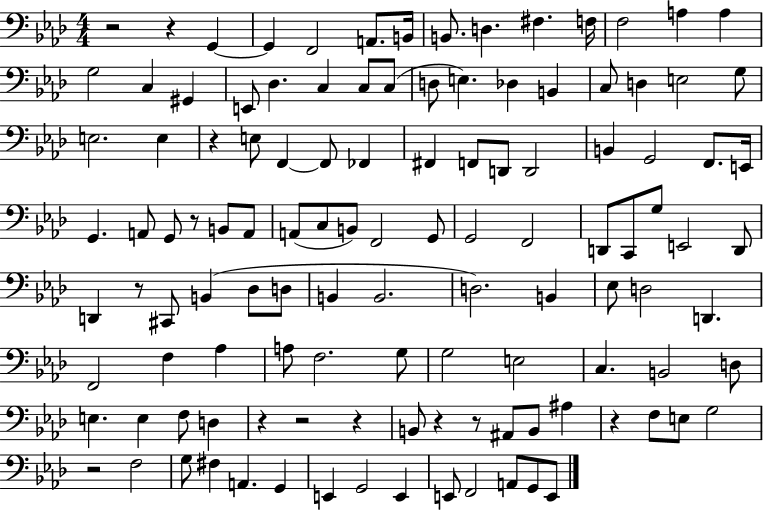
R/h R/q G2/q G2/q F2/h A2/e. B2/s B2/e. D3/q. F#3/q. F3/s F3/h A3/q A3/q G3/h C3/q G#2/q E2/e Db3/q. C3/q C3/e C3/e D3/e E3/q. Db3/q B2/q C3/e D3/q E3/h G3/e E3/h. E3/q R/q E3/e F2/q F2/e Fb2/q F#2/q F2/e D2/e D2/h B2/q G2/h F2/e. E2/s G2/q. A2/e G2/e R/e B2/e A2/e A2/e C3/e B2/e F2/h G2/e G2/h F2/h D2/e C2/e G3/e E2/h D2/e D2/q R/e C#2/e B2/q Db3/e D3/e B2/q B2/h. D3/h. B2/q Eb3/e D3/h D2/q. F2/h F3/q Ab3/q A3/e F3/h. G3/e G3/h E3/h C3/q. B2/h D3/e E3/q. E3/q F3/e D3/q R/q R/h R/q B2/e R/q R/e A#2/e B2/e A#3/q R/q F3/e E3/e G3/h R/h F3/h G3/e F#3/q A2/q. G2/q E2/q G2/h E2/q E2/e F2/h A2/e G2/e E2/e